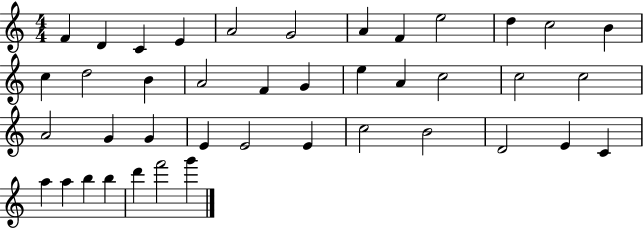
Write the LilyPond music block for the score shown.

{
  \clef treble
  \numericTimeSignature
  \time 4/4
  \key c \major
  f'4 d'4 c'4 e'4 | a'2 g'2 | a'4 f'4 e''2 | d''4 c''2 b'4 | \break c''4 d''2 b'4 | a'2 f'4 g'4 | e''4 a'4 c''2 | c''2 c''2 | \break a'2 g'4 g'4 | e'4 e'2 e'4 | c''2 b'2 | d'2 e'4 c'4 | \break a''4 a''4 b''4 b''4 | d'''4 f'''2 g'''4 | \bar "|."
}